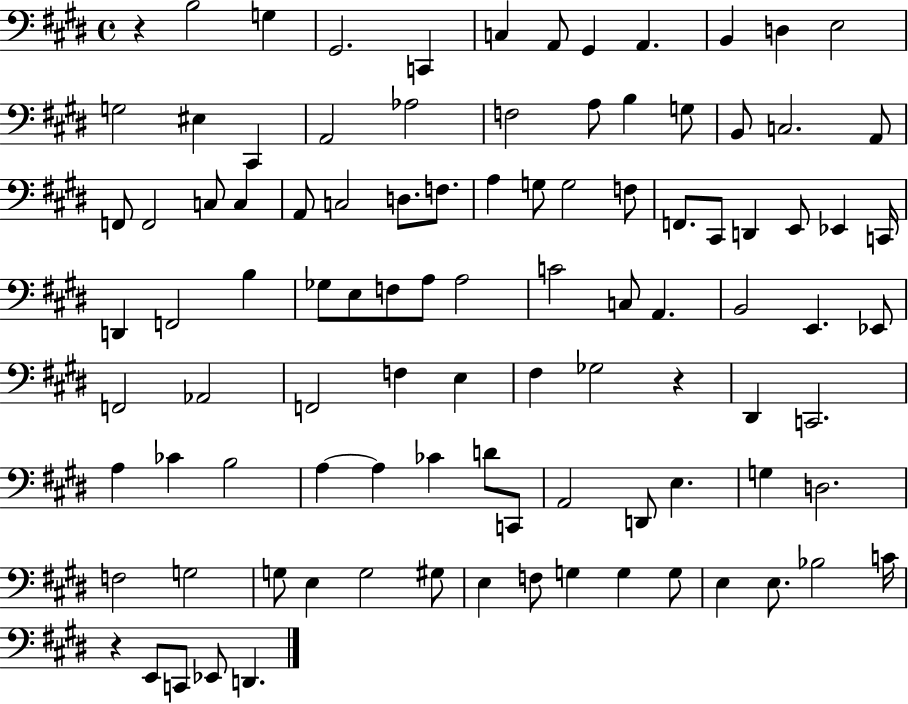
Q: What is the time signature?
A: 4/4